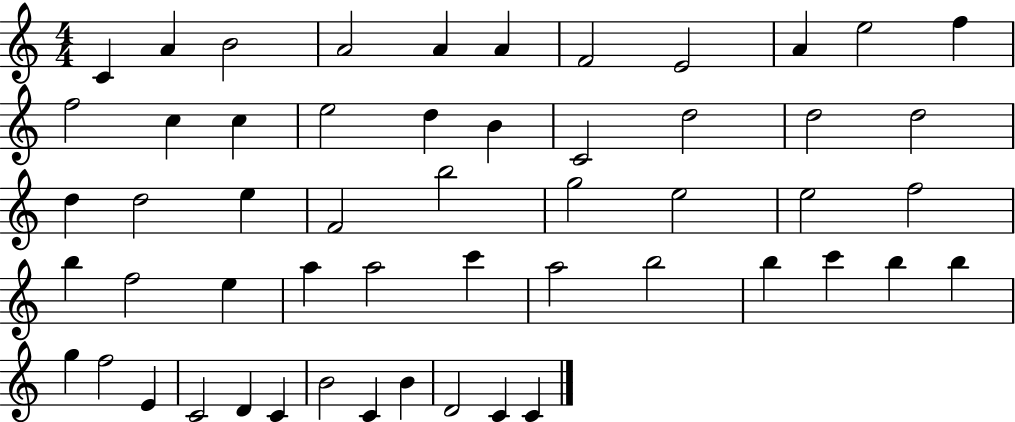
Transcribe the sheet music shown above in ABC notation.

X:1
T:
M:4/4
L:1/8
K:C
C2 A2 B4 | A4 A2 A2 | F4 E4 | A2 e4 f2 |
f4 c2 c2 | e4 d2 B2 | C4 d4 | d4 d4 |
d2 d4 e2 | F4 b4 | g4 e4 | e4 f4 |
b2 f4 e2 | a2 a4 c'2 | a4 b4 | b2 c'2 b2 b2 |
g2 f4 E2 | C4 D2 C2 | B4 C2 B2 | D4 C2 C2 |]